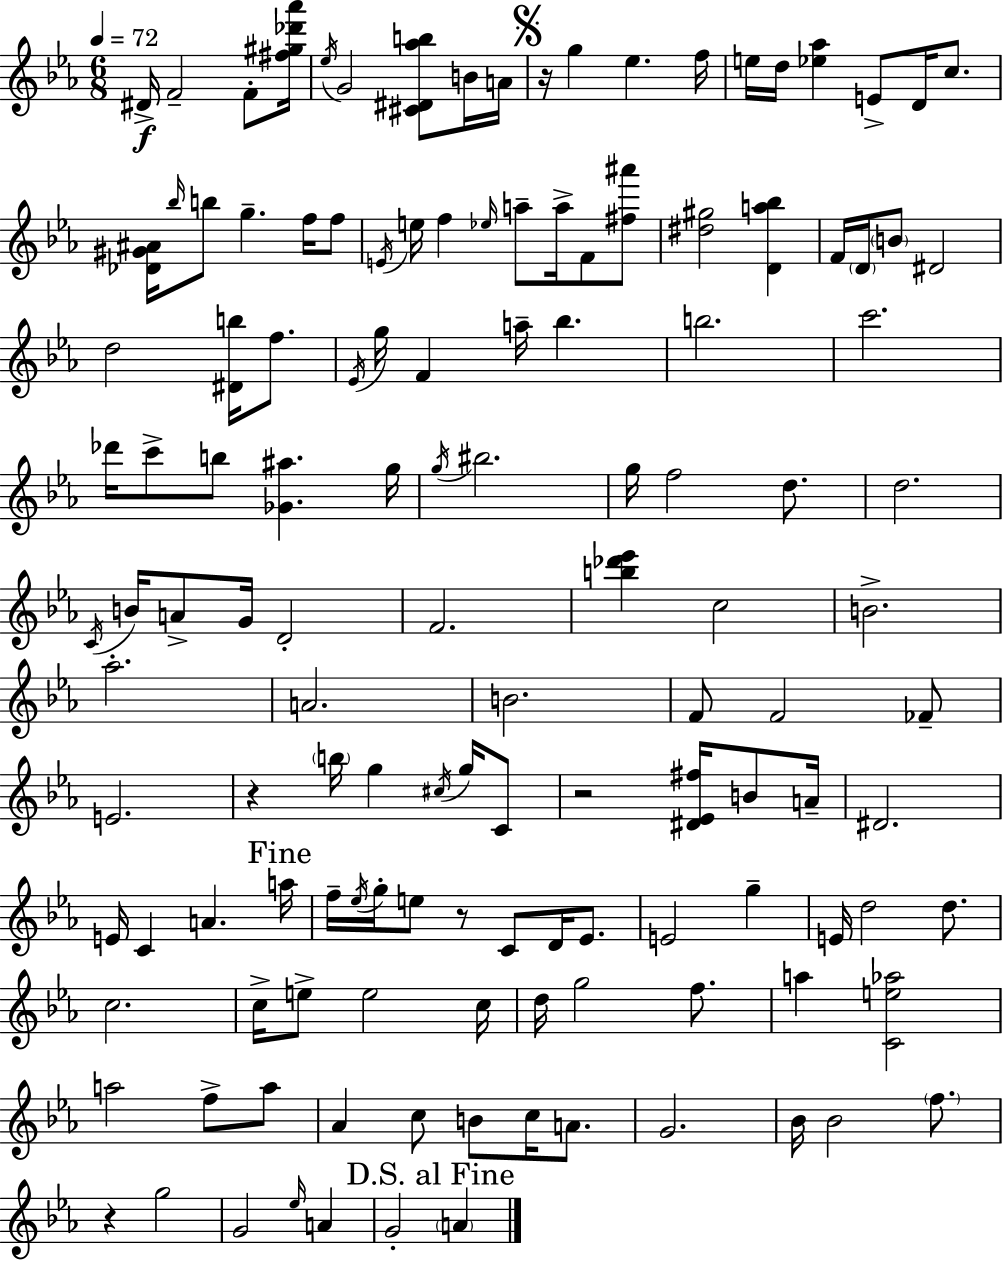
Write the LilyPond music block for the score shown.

{
  \clef treble
  \numericTimeSignature
  \time 6/8
  \key ees \major
  \tempo 4 = 72
  dis'16->\f f'2-- f'8-. <fis'' gis'' des''' aes'''>16 | \acciaccatura { ees''16 } g'2 <cis' dis' aes'' b''>8 b'16 a'16 | \mark \markup { \musicglyph "scripts.segno" } r16 g''4 ees''4. f''16 | e''16 d''16 <ees'' aes''>4 e'8-> d'16 c''8. | \break <des' gis' ais'>16 \grace { bes''16 } b''8 g''4.-- f''16 f''8 | \acciaccatura { e'16 } e''16 f''4 \grace { ees''16 } a''8-- a''16-> f'8 <fis'' ais'''>8 | <dis'' gis''>2 <d' a'' bes''>4 | f'16 \parenthesize d'16 \parenthesize b'8 dis'2 | \break d''2 <dis' b''>16 f''8. | \acciaccatura { ees'16 } g''16 f'4 a''16-- bes''4. | b''2. | c'''2. | \break des'''16 c'''8-> b''8 <ges' ais''>4. g''16 | \acciaccatura { g''16 } bis''2. | g''16 f''2 d''8. | d''2. | \break \acciaccatura { c'16 } b'16 a'8-> g'16 d'2-. | f'2. | <b'' des''' ees'''>4 c''2 | b'2.-> | \break aes''2.-. | a'2. | b'2. | f'8 f'2 fes'8-- | \break e'2. | r4 \parenthesize b''16 g''4 \acciaccatura { cis''16 } g''16 c'8 | r2 <dis' ees' fis''>16 b'8 a'16-- | dis'2. | \break e'16 c'4 a'4. a''16 | \once \override Score.RehearsalMark.break-visibility = #begin-of-line-invisible \once \override Score.RehearsalMark.self-alignment-X = #RIGHT \mark "Fine" f''16-- \acciaccatura { ees''16 } g''16-. e''8 r8 c'8 d'16 ees'8. | e'2 g''4-- | e'16 d''2 d''8. | \break c''2. | c''16-> e''8-> e''2 c''16 | d''16 g''2 f''8. | a''4 <c' e'' aes''>2 | \break a''2 f''8-> a''8 | aes'4 c''8 b'8 c''16 a'8. | g'2. | bes'16 bes'2 \parenthesize f''8. | \break r4 g''2 | g'2 \grace { ees''16 } a'4 | g'2-. \parenthesize a'4 | \once \override Score.RehearsalMark.break-visibility = #begin-of-line-invisible \once \override Score.RehearsalMark.self-alignment-X = #RIGHT \mark "D.S. al Fine" \bar "|."
}